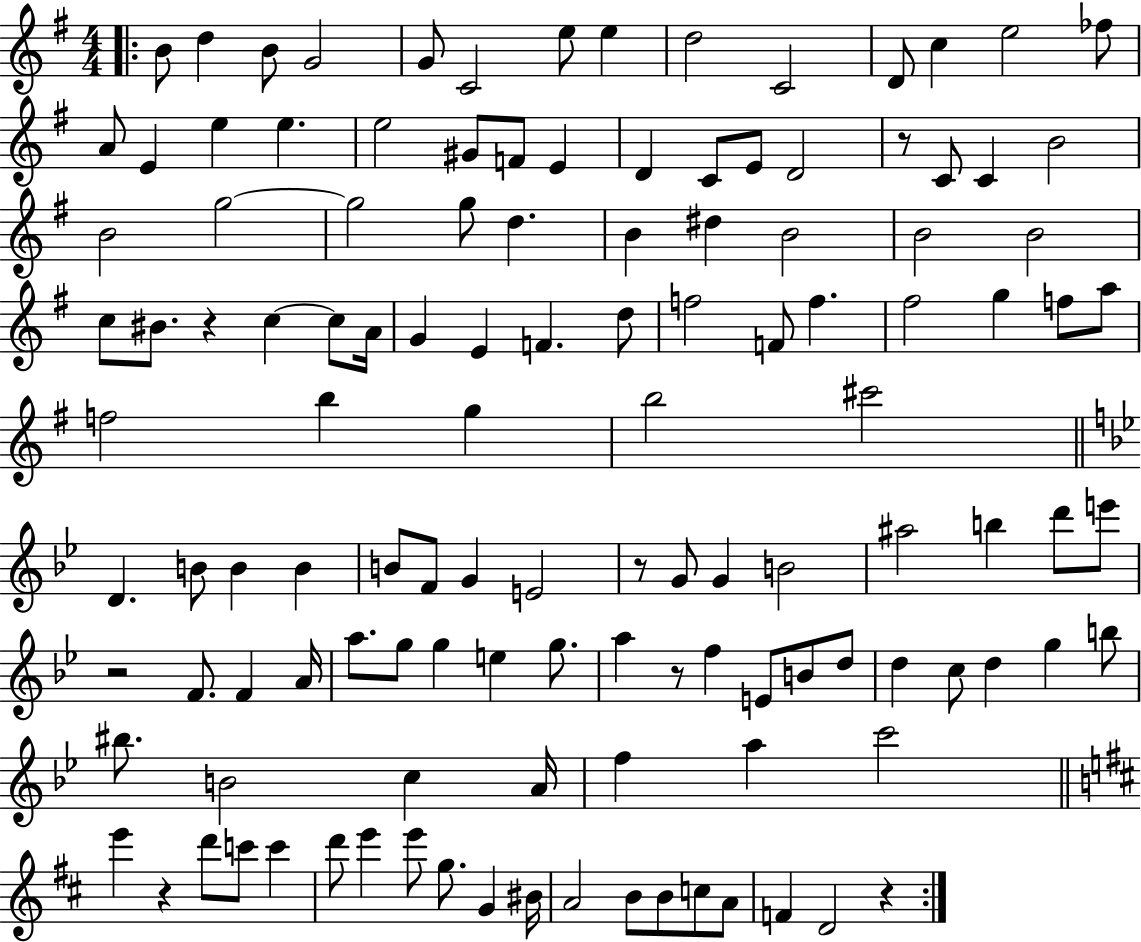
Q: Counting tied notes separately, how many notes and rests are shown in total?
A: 124